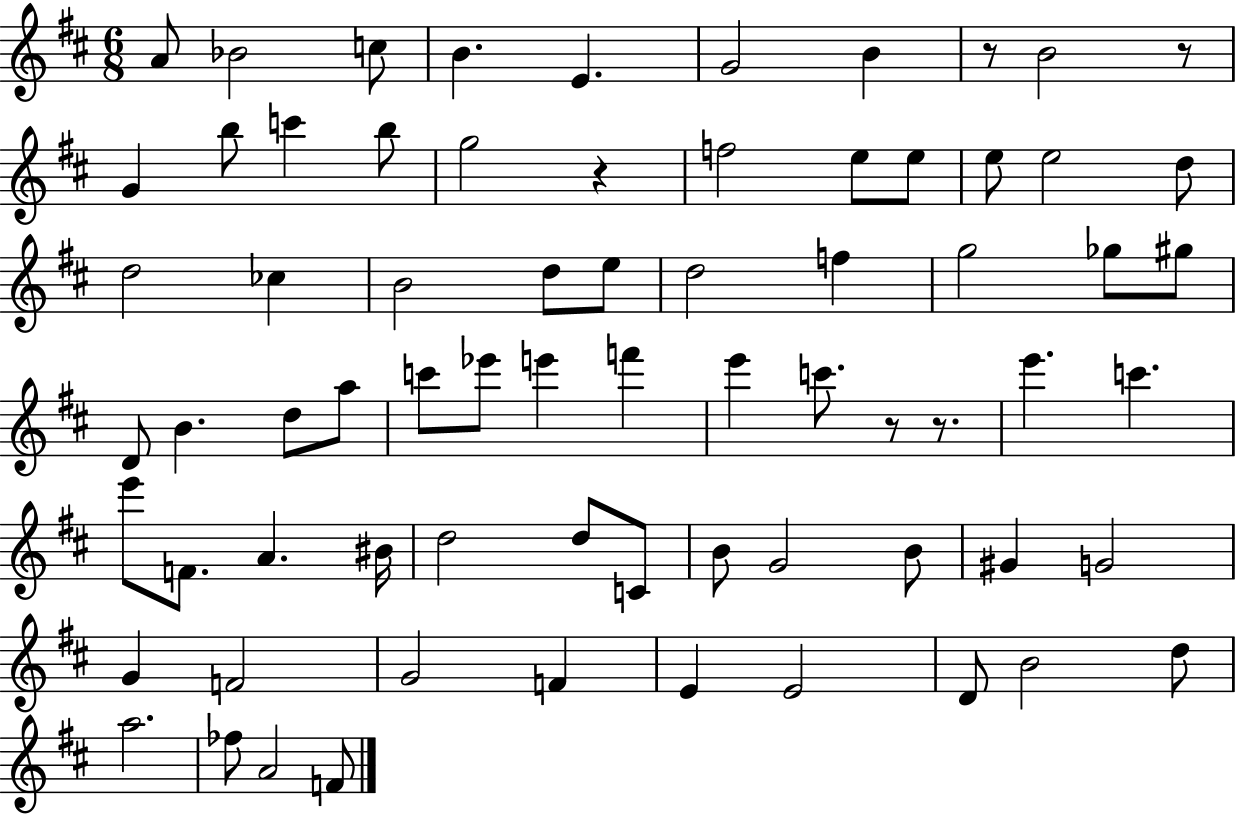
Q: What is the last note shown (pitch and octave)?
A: F4